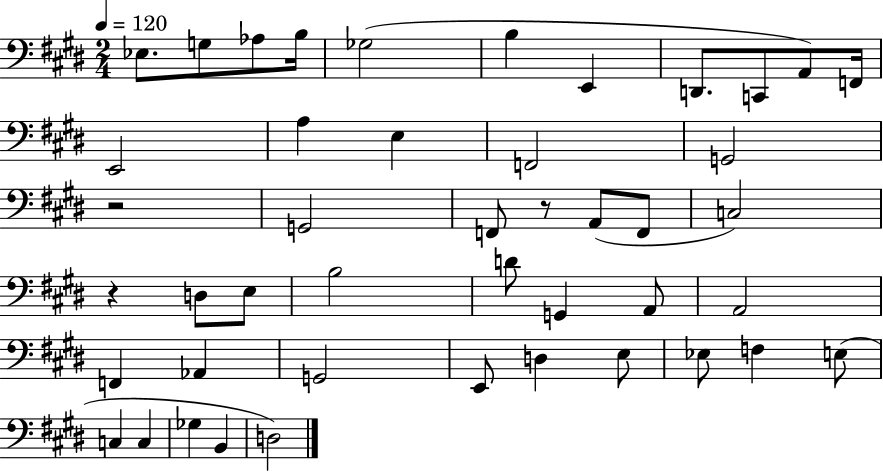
Eb3/e. G3/e Ab3/e B3/s Gb3/h B3/q E2/q D2/e. C2/e A2/e F2/s E2/h A3/q E3/q F2/h G2/h R/h G2/h F2/e R/e A2/e F2/e C3/h R/q D3/e E3/e B3/h D4/e G2/q A2/e A2/h F2/q Ab2/q G2/h E2/e D3/q E3/e Eb3/e F3/q E3/e C3/q C3/q Gb3/q B2/q D3/h